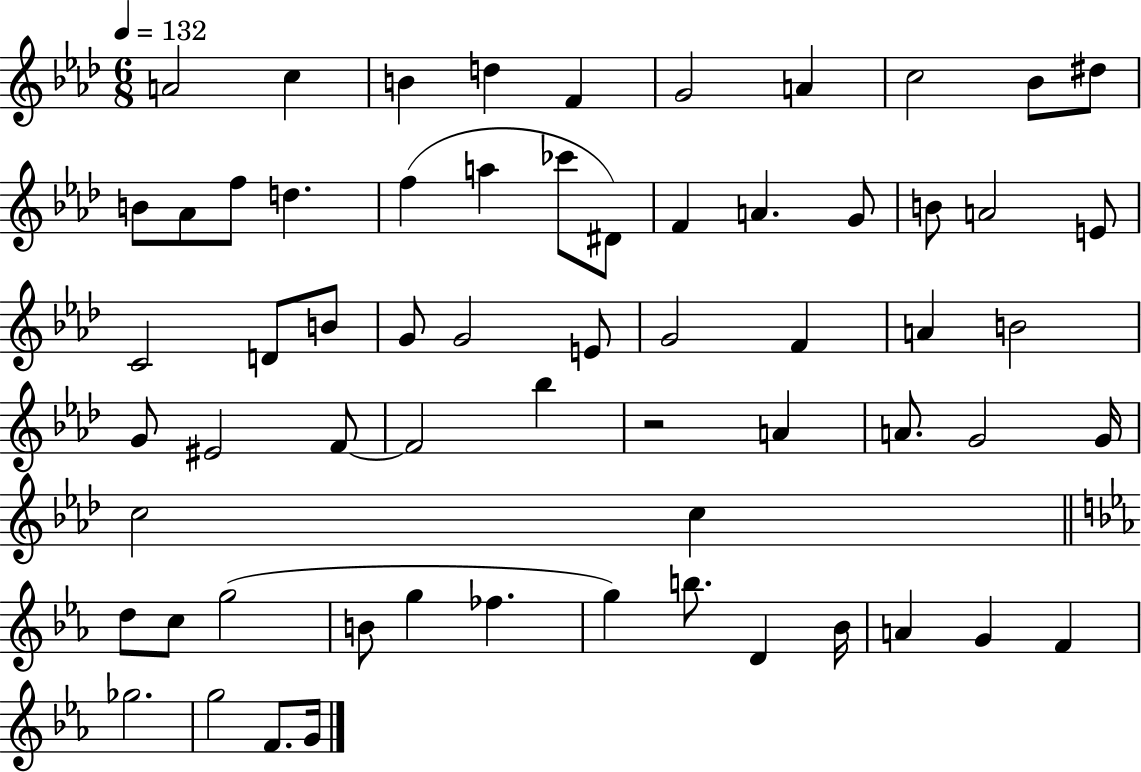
{
  \clef treble
  \numericTimeSignature
  \time 6/8
  \key aes \major
  \tempo 4 = 132
  a'2 c''4 | b'4 d''4 f'4 | g'2 a'4 | c''2 bes'8 dis''8 | \break b'8 aes'8 f''8 d''4. | f''4( a''4 ces'''8 dis'8) | f'4 a'4. g'8 | b'8 a'2 e'8 | \break c'2 d'8 b'8 | g'8 g'2 e'8 | g'2 f'4 | a'4 b'2 | \break g'8 eis'2 f'8~ | f'2 bes''4 | r2 a'4 | a'8. g'2 g'16 | \break c''2 c''4 | \bar "||" \break \key ees \major d''8 c''8 g''2( | b'8 g''4 fes''4. | g''4) b''8. d'4 bes'16 | a'4 g'4 f'4 | \break ges''2. | g''2 f'8. g'16 | \bar "|."
}